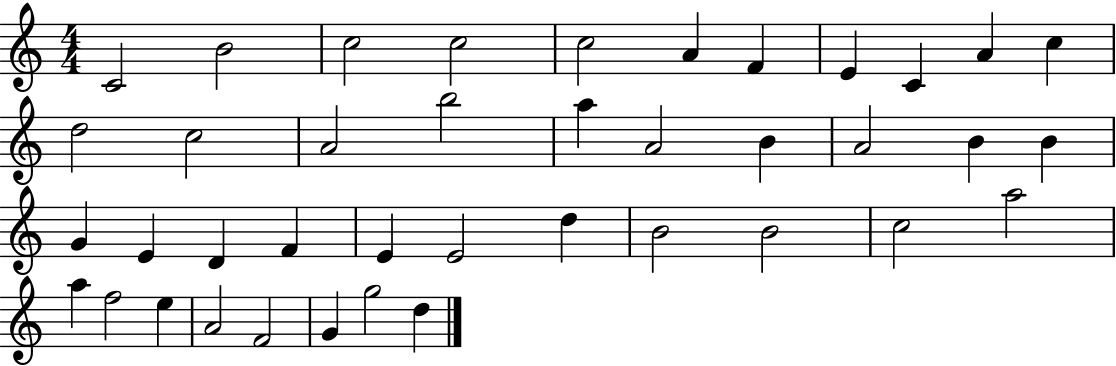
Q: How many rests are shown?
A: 0